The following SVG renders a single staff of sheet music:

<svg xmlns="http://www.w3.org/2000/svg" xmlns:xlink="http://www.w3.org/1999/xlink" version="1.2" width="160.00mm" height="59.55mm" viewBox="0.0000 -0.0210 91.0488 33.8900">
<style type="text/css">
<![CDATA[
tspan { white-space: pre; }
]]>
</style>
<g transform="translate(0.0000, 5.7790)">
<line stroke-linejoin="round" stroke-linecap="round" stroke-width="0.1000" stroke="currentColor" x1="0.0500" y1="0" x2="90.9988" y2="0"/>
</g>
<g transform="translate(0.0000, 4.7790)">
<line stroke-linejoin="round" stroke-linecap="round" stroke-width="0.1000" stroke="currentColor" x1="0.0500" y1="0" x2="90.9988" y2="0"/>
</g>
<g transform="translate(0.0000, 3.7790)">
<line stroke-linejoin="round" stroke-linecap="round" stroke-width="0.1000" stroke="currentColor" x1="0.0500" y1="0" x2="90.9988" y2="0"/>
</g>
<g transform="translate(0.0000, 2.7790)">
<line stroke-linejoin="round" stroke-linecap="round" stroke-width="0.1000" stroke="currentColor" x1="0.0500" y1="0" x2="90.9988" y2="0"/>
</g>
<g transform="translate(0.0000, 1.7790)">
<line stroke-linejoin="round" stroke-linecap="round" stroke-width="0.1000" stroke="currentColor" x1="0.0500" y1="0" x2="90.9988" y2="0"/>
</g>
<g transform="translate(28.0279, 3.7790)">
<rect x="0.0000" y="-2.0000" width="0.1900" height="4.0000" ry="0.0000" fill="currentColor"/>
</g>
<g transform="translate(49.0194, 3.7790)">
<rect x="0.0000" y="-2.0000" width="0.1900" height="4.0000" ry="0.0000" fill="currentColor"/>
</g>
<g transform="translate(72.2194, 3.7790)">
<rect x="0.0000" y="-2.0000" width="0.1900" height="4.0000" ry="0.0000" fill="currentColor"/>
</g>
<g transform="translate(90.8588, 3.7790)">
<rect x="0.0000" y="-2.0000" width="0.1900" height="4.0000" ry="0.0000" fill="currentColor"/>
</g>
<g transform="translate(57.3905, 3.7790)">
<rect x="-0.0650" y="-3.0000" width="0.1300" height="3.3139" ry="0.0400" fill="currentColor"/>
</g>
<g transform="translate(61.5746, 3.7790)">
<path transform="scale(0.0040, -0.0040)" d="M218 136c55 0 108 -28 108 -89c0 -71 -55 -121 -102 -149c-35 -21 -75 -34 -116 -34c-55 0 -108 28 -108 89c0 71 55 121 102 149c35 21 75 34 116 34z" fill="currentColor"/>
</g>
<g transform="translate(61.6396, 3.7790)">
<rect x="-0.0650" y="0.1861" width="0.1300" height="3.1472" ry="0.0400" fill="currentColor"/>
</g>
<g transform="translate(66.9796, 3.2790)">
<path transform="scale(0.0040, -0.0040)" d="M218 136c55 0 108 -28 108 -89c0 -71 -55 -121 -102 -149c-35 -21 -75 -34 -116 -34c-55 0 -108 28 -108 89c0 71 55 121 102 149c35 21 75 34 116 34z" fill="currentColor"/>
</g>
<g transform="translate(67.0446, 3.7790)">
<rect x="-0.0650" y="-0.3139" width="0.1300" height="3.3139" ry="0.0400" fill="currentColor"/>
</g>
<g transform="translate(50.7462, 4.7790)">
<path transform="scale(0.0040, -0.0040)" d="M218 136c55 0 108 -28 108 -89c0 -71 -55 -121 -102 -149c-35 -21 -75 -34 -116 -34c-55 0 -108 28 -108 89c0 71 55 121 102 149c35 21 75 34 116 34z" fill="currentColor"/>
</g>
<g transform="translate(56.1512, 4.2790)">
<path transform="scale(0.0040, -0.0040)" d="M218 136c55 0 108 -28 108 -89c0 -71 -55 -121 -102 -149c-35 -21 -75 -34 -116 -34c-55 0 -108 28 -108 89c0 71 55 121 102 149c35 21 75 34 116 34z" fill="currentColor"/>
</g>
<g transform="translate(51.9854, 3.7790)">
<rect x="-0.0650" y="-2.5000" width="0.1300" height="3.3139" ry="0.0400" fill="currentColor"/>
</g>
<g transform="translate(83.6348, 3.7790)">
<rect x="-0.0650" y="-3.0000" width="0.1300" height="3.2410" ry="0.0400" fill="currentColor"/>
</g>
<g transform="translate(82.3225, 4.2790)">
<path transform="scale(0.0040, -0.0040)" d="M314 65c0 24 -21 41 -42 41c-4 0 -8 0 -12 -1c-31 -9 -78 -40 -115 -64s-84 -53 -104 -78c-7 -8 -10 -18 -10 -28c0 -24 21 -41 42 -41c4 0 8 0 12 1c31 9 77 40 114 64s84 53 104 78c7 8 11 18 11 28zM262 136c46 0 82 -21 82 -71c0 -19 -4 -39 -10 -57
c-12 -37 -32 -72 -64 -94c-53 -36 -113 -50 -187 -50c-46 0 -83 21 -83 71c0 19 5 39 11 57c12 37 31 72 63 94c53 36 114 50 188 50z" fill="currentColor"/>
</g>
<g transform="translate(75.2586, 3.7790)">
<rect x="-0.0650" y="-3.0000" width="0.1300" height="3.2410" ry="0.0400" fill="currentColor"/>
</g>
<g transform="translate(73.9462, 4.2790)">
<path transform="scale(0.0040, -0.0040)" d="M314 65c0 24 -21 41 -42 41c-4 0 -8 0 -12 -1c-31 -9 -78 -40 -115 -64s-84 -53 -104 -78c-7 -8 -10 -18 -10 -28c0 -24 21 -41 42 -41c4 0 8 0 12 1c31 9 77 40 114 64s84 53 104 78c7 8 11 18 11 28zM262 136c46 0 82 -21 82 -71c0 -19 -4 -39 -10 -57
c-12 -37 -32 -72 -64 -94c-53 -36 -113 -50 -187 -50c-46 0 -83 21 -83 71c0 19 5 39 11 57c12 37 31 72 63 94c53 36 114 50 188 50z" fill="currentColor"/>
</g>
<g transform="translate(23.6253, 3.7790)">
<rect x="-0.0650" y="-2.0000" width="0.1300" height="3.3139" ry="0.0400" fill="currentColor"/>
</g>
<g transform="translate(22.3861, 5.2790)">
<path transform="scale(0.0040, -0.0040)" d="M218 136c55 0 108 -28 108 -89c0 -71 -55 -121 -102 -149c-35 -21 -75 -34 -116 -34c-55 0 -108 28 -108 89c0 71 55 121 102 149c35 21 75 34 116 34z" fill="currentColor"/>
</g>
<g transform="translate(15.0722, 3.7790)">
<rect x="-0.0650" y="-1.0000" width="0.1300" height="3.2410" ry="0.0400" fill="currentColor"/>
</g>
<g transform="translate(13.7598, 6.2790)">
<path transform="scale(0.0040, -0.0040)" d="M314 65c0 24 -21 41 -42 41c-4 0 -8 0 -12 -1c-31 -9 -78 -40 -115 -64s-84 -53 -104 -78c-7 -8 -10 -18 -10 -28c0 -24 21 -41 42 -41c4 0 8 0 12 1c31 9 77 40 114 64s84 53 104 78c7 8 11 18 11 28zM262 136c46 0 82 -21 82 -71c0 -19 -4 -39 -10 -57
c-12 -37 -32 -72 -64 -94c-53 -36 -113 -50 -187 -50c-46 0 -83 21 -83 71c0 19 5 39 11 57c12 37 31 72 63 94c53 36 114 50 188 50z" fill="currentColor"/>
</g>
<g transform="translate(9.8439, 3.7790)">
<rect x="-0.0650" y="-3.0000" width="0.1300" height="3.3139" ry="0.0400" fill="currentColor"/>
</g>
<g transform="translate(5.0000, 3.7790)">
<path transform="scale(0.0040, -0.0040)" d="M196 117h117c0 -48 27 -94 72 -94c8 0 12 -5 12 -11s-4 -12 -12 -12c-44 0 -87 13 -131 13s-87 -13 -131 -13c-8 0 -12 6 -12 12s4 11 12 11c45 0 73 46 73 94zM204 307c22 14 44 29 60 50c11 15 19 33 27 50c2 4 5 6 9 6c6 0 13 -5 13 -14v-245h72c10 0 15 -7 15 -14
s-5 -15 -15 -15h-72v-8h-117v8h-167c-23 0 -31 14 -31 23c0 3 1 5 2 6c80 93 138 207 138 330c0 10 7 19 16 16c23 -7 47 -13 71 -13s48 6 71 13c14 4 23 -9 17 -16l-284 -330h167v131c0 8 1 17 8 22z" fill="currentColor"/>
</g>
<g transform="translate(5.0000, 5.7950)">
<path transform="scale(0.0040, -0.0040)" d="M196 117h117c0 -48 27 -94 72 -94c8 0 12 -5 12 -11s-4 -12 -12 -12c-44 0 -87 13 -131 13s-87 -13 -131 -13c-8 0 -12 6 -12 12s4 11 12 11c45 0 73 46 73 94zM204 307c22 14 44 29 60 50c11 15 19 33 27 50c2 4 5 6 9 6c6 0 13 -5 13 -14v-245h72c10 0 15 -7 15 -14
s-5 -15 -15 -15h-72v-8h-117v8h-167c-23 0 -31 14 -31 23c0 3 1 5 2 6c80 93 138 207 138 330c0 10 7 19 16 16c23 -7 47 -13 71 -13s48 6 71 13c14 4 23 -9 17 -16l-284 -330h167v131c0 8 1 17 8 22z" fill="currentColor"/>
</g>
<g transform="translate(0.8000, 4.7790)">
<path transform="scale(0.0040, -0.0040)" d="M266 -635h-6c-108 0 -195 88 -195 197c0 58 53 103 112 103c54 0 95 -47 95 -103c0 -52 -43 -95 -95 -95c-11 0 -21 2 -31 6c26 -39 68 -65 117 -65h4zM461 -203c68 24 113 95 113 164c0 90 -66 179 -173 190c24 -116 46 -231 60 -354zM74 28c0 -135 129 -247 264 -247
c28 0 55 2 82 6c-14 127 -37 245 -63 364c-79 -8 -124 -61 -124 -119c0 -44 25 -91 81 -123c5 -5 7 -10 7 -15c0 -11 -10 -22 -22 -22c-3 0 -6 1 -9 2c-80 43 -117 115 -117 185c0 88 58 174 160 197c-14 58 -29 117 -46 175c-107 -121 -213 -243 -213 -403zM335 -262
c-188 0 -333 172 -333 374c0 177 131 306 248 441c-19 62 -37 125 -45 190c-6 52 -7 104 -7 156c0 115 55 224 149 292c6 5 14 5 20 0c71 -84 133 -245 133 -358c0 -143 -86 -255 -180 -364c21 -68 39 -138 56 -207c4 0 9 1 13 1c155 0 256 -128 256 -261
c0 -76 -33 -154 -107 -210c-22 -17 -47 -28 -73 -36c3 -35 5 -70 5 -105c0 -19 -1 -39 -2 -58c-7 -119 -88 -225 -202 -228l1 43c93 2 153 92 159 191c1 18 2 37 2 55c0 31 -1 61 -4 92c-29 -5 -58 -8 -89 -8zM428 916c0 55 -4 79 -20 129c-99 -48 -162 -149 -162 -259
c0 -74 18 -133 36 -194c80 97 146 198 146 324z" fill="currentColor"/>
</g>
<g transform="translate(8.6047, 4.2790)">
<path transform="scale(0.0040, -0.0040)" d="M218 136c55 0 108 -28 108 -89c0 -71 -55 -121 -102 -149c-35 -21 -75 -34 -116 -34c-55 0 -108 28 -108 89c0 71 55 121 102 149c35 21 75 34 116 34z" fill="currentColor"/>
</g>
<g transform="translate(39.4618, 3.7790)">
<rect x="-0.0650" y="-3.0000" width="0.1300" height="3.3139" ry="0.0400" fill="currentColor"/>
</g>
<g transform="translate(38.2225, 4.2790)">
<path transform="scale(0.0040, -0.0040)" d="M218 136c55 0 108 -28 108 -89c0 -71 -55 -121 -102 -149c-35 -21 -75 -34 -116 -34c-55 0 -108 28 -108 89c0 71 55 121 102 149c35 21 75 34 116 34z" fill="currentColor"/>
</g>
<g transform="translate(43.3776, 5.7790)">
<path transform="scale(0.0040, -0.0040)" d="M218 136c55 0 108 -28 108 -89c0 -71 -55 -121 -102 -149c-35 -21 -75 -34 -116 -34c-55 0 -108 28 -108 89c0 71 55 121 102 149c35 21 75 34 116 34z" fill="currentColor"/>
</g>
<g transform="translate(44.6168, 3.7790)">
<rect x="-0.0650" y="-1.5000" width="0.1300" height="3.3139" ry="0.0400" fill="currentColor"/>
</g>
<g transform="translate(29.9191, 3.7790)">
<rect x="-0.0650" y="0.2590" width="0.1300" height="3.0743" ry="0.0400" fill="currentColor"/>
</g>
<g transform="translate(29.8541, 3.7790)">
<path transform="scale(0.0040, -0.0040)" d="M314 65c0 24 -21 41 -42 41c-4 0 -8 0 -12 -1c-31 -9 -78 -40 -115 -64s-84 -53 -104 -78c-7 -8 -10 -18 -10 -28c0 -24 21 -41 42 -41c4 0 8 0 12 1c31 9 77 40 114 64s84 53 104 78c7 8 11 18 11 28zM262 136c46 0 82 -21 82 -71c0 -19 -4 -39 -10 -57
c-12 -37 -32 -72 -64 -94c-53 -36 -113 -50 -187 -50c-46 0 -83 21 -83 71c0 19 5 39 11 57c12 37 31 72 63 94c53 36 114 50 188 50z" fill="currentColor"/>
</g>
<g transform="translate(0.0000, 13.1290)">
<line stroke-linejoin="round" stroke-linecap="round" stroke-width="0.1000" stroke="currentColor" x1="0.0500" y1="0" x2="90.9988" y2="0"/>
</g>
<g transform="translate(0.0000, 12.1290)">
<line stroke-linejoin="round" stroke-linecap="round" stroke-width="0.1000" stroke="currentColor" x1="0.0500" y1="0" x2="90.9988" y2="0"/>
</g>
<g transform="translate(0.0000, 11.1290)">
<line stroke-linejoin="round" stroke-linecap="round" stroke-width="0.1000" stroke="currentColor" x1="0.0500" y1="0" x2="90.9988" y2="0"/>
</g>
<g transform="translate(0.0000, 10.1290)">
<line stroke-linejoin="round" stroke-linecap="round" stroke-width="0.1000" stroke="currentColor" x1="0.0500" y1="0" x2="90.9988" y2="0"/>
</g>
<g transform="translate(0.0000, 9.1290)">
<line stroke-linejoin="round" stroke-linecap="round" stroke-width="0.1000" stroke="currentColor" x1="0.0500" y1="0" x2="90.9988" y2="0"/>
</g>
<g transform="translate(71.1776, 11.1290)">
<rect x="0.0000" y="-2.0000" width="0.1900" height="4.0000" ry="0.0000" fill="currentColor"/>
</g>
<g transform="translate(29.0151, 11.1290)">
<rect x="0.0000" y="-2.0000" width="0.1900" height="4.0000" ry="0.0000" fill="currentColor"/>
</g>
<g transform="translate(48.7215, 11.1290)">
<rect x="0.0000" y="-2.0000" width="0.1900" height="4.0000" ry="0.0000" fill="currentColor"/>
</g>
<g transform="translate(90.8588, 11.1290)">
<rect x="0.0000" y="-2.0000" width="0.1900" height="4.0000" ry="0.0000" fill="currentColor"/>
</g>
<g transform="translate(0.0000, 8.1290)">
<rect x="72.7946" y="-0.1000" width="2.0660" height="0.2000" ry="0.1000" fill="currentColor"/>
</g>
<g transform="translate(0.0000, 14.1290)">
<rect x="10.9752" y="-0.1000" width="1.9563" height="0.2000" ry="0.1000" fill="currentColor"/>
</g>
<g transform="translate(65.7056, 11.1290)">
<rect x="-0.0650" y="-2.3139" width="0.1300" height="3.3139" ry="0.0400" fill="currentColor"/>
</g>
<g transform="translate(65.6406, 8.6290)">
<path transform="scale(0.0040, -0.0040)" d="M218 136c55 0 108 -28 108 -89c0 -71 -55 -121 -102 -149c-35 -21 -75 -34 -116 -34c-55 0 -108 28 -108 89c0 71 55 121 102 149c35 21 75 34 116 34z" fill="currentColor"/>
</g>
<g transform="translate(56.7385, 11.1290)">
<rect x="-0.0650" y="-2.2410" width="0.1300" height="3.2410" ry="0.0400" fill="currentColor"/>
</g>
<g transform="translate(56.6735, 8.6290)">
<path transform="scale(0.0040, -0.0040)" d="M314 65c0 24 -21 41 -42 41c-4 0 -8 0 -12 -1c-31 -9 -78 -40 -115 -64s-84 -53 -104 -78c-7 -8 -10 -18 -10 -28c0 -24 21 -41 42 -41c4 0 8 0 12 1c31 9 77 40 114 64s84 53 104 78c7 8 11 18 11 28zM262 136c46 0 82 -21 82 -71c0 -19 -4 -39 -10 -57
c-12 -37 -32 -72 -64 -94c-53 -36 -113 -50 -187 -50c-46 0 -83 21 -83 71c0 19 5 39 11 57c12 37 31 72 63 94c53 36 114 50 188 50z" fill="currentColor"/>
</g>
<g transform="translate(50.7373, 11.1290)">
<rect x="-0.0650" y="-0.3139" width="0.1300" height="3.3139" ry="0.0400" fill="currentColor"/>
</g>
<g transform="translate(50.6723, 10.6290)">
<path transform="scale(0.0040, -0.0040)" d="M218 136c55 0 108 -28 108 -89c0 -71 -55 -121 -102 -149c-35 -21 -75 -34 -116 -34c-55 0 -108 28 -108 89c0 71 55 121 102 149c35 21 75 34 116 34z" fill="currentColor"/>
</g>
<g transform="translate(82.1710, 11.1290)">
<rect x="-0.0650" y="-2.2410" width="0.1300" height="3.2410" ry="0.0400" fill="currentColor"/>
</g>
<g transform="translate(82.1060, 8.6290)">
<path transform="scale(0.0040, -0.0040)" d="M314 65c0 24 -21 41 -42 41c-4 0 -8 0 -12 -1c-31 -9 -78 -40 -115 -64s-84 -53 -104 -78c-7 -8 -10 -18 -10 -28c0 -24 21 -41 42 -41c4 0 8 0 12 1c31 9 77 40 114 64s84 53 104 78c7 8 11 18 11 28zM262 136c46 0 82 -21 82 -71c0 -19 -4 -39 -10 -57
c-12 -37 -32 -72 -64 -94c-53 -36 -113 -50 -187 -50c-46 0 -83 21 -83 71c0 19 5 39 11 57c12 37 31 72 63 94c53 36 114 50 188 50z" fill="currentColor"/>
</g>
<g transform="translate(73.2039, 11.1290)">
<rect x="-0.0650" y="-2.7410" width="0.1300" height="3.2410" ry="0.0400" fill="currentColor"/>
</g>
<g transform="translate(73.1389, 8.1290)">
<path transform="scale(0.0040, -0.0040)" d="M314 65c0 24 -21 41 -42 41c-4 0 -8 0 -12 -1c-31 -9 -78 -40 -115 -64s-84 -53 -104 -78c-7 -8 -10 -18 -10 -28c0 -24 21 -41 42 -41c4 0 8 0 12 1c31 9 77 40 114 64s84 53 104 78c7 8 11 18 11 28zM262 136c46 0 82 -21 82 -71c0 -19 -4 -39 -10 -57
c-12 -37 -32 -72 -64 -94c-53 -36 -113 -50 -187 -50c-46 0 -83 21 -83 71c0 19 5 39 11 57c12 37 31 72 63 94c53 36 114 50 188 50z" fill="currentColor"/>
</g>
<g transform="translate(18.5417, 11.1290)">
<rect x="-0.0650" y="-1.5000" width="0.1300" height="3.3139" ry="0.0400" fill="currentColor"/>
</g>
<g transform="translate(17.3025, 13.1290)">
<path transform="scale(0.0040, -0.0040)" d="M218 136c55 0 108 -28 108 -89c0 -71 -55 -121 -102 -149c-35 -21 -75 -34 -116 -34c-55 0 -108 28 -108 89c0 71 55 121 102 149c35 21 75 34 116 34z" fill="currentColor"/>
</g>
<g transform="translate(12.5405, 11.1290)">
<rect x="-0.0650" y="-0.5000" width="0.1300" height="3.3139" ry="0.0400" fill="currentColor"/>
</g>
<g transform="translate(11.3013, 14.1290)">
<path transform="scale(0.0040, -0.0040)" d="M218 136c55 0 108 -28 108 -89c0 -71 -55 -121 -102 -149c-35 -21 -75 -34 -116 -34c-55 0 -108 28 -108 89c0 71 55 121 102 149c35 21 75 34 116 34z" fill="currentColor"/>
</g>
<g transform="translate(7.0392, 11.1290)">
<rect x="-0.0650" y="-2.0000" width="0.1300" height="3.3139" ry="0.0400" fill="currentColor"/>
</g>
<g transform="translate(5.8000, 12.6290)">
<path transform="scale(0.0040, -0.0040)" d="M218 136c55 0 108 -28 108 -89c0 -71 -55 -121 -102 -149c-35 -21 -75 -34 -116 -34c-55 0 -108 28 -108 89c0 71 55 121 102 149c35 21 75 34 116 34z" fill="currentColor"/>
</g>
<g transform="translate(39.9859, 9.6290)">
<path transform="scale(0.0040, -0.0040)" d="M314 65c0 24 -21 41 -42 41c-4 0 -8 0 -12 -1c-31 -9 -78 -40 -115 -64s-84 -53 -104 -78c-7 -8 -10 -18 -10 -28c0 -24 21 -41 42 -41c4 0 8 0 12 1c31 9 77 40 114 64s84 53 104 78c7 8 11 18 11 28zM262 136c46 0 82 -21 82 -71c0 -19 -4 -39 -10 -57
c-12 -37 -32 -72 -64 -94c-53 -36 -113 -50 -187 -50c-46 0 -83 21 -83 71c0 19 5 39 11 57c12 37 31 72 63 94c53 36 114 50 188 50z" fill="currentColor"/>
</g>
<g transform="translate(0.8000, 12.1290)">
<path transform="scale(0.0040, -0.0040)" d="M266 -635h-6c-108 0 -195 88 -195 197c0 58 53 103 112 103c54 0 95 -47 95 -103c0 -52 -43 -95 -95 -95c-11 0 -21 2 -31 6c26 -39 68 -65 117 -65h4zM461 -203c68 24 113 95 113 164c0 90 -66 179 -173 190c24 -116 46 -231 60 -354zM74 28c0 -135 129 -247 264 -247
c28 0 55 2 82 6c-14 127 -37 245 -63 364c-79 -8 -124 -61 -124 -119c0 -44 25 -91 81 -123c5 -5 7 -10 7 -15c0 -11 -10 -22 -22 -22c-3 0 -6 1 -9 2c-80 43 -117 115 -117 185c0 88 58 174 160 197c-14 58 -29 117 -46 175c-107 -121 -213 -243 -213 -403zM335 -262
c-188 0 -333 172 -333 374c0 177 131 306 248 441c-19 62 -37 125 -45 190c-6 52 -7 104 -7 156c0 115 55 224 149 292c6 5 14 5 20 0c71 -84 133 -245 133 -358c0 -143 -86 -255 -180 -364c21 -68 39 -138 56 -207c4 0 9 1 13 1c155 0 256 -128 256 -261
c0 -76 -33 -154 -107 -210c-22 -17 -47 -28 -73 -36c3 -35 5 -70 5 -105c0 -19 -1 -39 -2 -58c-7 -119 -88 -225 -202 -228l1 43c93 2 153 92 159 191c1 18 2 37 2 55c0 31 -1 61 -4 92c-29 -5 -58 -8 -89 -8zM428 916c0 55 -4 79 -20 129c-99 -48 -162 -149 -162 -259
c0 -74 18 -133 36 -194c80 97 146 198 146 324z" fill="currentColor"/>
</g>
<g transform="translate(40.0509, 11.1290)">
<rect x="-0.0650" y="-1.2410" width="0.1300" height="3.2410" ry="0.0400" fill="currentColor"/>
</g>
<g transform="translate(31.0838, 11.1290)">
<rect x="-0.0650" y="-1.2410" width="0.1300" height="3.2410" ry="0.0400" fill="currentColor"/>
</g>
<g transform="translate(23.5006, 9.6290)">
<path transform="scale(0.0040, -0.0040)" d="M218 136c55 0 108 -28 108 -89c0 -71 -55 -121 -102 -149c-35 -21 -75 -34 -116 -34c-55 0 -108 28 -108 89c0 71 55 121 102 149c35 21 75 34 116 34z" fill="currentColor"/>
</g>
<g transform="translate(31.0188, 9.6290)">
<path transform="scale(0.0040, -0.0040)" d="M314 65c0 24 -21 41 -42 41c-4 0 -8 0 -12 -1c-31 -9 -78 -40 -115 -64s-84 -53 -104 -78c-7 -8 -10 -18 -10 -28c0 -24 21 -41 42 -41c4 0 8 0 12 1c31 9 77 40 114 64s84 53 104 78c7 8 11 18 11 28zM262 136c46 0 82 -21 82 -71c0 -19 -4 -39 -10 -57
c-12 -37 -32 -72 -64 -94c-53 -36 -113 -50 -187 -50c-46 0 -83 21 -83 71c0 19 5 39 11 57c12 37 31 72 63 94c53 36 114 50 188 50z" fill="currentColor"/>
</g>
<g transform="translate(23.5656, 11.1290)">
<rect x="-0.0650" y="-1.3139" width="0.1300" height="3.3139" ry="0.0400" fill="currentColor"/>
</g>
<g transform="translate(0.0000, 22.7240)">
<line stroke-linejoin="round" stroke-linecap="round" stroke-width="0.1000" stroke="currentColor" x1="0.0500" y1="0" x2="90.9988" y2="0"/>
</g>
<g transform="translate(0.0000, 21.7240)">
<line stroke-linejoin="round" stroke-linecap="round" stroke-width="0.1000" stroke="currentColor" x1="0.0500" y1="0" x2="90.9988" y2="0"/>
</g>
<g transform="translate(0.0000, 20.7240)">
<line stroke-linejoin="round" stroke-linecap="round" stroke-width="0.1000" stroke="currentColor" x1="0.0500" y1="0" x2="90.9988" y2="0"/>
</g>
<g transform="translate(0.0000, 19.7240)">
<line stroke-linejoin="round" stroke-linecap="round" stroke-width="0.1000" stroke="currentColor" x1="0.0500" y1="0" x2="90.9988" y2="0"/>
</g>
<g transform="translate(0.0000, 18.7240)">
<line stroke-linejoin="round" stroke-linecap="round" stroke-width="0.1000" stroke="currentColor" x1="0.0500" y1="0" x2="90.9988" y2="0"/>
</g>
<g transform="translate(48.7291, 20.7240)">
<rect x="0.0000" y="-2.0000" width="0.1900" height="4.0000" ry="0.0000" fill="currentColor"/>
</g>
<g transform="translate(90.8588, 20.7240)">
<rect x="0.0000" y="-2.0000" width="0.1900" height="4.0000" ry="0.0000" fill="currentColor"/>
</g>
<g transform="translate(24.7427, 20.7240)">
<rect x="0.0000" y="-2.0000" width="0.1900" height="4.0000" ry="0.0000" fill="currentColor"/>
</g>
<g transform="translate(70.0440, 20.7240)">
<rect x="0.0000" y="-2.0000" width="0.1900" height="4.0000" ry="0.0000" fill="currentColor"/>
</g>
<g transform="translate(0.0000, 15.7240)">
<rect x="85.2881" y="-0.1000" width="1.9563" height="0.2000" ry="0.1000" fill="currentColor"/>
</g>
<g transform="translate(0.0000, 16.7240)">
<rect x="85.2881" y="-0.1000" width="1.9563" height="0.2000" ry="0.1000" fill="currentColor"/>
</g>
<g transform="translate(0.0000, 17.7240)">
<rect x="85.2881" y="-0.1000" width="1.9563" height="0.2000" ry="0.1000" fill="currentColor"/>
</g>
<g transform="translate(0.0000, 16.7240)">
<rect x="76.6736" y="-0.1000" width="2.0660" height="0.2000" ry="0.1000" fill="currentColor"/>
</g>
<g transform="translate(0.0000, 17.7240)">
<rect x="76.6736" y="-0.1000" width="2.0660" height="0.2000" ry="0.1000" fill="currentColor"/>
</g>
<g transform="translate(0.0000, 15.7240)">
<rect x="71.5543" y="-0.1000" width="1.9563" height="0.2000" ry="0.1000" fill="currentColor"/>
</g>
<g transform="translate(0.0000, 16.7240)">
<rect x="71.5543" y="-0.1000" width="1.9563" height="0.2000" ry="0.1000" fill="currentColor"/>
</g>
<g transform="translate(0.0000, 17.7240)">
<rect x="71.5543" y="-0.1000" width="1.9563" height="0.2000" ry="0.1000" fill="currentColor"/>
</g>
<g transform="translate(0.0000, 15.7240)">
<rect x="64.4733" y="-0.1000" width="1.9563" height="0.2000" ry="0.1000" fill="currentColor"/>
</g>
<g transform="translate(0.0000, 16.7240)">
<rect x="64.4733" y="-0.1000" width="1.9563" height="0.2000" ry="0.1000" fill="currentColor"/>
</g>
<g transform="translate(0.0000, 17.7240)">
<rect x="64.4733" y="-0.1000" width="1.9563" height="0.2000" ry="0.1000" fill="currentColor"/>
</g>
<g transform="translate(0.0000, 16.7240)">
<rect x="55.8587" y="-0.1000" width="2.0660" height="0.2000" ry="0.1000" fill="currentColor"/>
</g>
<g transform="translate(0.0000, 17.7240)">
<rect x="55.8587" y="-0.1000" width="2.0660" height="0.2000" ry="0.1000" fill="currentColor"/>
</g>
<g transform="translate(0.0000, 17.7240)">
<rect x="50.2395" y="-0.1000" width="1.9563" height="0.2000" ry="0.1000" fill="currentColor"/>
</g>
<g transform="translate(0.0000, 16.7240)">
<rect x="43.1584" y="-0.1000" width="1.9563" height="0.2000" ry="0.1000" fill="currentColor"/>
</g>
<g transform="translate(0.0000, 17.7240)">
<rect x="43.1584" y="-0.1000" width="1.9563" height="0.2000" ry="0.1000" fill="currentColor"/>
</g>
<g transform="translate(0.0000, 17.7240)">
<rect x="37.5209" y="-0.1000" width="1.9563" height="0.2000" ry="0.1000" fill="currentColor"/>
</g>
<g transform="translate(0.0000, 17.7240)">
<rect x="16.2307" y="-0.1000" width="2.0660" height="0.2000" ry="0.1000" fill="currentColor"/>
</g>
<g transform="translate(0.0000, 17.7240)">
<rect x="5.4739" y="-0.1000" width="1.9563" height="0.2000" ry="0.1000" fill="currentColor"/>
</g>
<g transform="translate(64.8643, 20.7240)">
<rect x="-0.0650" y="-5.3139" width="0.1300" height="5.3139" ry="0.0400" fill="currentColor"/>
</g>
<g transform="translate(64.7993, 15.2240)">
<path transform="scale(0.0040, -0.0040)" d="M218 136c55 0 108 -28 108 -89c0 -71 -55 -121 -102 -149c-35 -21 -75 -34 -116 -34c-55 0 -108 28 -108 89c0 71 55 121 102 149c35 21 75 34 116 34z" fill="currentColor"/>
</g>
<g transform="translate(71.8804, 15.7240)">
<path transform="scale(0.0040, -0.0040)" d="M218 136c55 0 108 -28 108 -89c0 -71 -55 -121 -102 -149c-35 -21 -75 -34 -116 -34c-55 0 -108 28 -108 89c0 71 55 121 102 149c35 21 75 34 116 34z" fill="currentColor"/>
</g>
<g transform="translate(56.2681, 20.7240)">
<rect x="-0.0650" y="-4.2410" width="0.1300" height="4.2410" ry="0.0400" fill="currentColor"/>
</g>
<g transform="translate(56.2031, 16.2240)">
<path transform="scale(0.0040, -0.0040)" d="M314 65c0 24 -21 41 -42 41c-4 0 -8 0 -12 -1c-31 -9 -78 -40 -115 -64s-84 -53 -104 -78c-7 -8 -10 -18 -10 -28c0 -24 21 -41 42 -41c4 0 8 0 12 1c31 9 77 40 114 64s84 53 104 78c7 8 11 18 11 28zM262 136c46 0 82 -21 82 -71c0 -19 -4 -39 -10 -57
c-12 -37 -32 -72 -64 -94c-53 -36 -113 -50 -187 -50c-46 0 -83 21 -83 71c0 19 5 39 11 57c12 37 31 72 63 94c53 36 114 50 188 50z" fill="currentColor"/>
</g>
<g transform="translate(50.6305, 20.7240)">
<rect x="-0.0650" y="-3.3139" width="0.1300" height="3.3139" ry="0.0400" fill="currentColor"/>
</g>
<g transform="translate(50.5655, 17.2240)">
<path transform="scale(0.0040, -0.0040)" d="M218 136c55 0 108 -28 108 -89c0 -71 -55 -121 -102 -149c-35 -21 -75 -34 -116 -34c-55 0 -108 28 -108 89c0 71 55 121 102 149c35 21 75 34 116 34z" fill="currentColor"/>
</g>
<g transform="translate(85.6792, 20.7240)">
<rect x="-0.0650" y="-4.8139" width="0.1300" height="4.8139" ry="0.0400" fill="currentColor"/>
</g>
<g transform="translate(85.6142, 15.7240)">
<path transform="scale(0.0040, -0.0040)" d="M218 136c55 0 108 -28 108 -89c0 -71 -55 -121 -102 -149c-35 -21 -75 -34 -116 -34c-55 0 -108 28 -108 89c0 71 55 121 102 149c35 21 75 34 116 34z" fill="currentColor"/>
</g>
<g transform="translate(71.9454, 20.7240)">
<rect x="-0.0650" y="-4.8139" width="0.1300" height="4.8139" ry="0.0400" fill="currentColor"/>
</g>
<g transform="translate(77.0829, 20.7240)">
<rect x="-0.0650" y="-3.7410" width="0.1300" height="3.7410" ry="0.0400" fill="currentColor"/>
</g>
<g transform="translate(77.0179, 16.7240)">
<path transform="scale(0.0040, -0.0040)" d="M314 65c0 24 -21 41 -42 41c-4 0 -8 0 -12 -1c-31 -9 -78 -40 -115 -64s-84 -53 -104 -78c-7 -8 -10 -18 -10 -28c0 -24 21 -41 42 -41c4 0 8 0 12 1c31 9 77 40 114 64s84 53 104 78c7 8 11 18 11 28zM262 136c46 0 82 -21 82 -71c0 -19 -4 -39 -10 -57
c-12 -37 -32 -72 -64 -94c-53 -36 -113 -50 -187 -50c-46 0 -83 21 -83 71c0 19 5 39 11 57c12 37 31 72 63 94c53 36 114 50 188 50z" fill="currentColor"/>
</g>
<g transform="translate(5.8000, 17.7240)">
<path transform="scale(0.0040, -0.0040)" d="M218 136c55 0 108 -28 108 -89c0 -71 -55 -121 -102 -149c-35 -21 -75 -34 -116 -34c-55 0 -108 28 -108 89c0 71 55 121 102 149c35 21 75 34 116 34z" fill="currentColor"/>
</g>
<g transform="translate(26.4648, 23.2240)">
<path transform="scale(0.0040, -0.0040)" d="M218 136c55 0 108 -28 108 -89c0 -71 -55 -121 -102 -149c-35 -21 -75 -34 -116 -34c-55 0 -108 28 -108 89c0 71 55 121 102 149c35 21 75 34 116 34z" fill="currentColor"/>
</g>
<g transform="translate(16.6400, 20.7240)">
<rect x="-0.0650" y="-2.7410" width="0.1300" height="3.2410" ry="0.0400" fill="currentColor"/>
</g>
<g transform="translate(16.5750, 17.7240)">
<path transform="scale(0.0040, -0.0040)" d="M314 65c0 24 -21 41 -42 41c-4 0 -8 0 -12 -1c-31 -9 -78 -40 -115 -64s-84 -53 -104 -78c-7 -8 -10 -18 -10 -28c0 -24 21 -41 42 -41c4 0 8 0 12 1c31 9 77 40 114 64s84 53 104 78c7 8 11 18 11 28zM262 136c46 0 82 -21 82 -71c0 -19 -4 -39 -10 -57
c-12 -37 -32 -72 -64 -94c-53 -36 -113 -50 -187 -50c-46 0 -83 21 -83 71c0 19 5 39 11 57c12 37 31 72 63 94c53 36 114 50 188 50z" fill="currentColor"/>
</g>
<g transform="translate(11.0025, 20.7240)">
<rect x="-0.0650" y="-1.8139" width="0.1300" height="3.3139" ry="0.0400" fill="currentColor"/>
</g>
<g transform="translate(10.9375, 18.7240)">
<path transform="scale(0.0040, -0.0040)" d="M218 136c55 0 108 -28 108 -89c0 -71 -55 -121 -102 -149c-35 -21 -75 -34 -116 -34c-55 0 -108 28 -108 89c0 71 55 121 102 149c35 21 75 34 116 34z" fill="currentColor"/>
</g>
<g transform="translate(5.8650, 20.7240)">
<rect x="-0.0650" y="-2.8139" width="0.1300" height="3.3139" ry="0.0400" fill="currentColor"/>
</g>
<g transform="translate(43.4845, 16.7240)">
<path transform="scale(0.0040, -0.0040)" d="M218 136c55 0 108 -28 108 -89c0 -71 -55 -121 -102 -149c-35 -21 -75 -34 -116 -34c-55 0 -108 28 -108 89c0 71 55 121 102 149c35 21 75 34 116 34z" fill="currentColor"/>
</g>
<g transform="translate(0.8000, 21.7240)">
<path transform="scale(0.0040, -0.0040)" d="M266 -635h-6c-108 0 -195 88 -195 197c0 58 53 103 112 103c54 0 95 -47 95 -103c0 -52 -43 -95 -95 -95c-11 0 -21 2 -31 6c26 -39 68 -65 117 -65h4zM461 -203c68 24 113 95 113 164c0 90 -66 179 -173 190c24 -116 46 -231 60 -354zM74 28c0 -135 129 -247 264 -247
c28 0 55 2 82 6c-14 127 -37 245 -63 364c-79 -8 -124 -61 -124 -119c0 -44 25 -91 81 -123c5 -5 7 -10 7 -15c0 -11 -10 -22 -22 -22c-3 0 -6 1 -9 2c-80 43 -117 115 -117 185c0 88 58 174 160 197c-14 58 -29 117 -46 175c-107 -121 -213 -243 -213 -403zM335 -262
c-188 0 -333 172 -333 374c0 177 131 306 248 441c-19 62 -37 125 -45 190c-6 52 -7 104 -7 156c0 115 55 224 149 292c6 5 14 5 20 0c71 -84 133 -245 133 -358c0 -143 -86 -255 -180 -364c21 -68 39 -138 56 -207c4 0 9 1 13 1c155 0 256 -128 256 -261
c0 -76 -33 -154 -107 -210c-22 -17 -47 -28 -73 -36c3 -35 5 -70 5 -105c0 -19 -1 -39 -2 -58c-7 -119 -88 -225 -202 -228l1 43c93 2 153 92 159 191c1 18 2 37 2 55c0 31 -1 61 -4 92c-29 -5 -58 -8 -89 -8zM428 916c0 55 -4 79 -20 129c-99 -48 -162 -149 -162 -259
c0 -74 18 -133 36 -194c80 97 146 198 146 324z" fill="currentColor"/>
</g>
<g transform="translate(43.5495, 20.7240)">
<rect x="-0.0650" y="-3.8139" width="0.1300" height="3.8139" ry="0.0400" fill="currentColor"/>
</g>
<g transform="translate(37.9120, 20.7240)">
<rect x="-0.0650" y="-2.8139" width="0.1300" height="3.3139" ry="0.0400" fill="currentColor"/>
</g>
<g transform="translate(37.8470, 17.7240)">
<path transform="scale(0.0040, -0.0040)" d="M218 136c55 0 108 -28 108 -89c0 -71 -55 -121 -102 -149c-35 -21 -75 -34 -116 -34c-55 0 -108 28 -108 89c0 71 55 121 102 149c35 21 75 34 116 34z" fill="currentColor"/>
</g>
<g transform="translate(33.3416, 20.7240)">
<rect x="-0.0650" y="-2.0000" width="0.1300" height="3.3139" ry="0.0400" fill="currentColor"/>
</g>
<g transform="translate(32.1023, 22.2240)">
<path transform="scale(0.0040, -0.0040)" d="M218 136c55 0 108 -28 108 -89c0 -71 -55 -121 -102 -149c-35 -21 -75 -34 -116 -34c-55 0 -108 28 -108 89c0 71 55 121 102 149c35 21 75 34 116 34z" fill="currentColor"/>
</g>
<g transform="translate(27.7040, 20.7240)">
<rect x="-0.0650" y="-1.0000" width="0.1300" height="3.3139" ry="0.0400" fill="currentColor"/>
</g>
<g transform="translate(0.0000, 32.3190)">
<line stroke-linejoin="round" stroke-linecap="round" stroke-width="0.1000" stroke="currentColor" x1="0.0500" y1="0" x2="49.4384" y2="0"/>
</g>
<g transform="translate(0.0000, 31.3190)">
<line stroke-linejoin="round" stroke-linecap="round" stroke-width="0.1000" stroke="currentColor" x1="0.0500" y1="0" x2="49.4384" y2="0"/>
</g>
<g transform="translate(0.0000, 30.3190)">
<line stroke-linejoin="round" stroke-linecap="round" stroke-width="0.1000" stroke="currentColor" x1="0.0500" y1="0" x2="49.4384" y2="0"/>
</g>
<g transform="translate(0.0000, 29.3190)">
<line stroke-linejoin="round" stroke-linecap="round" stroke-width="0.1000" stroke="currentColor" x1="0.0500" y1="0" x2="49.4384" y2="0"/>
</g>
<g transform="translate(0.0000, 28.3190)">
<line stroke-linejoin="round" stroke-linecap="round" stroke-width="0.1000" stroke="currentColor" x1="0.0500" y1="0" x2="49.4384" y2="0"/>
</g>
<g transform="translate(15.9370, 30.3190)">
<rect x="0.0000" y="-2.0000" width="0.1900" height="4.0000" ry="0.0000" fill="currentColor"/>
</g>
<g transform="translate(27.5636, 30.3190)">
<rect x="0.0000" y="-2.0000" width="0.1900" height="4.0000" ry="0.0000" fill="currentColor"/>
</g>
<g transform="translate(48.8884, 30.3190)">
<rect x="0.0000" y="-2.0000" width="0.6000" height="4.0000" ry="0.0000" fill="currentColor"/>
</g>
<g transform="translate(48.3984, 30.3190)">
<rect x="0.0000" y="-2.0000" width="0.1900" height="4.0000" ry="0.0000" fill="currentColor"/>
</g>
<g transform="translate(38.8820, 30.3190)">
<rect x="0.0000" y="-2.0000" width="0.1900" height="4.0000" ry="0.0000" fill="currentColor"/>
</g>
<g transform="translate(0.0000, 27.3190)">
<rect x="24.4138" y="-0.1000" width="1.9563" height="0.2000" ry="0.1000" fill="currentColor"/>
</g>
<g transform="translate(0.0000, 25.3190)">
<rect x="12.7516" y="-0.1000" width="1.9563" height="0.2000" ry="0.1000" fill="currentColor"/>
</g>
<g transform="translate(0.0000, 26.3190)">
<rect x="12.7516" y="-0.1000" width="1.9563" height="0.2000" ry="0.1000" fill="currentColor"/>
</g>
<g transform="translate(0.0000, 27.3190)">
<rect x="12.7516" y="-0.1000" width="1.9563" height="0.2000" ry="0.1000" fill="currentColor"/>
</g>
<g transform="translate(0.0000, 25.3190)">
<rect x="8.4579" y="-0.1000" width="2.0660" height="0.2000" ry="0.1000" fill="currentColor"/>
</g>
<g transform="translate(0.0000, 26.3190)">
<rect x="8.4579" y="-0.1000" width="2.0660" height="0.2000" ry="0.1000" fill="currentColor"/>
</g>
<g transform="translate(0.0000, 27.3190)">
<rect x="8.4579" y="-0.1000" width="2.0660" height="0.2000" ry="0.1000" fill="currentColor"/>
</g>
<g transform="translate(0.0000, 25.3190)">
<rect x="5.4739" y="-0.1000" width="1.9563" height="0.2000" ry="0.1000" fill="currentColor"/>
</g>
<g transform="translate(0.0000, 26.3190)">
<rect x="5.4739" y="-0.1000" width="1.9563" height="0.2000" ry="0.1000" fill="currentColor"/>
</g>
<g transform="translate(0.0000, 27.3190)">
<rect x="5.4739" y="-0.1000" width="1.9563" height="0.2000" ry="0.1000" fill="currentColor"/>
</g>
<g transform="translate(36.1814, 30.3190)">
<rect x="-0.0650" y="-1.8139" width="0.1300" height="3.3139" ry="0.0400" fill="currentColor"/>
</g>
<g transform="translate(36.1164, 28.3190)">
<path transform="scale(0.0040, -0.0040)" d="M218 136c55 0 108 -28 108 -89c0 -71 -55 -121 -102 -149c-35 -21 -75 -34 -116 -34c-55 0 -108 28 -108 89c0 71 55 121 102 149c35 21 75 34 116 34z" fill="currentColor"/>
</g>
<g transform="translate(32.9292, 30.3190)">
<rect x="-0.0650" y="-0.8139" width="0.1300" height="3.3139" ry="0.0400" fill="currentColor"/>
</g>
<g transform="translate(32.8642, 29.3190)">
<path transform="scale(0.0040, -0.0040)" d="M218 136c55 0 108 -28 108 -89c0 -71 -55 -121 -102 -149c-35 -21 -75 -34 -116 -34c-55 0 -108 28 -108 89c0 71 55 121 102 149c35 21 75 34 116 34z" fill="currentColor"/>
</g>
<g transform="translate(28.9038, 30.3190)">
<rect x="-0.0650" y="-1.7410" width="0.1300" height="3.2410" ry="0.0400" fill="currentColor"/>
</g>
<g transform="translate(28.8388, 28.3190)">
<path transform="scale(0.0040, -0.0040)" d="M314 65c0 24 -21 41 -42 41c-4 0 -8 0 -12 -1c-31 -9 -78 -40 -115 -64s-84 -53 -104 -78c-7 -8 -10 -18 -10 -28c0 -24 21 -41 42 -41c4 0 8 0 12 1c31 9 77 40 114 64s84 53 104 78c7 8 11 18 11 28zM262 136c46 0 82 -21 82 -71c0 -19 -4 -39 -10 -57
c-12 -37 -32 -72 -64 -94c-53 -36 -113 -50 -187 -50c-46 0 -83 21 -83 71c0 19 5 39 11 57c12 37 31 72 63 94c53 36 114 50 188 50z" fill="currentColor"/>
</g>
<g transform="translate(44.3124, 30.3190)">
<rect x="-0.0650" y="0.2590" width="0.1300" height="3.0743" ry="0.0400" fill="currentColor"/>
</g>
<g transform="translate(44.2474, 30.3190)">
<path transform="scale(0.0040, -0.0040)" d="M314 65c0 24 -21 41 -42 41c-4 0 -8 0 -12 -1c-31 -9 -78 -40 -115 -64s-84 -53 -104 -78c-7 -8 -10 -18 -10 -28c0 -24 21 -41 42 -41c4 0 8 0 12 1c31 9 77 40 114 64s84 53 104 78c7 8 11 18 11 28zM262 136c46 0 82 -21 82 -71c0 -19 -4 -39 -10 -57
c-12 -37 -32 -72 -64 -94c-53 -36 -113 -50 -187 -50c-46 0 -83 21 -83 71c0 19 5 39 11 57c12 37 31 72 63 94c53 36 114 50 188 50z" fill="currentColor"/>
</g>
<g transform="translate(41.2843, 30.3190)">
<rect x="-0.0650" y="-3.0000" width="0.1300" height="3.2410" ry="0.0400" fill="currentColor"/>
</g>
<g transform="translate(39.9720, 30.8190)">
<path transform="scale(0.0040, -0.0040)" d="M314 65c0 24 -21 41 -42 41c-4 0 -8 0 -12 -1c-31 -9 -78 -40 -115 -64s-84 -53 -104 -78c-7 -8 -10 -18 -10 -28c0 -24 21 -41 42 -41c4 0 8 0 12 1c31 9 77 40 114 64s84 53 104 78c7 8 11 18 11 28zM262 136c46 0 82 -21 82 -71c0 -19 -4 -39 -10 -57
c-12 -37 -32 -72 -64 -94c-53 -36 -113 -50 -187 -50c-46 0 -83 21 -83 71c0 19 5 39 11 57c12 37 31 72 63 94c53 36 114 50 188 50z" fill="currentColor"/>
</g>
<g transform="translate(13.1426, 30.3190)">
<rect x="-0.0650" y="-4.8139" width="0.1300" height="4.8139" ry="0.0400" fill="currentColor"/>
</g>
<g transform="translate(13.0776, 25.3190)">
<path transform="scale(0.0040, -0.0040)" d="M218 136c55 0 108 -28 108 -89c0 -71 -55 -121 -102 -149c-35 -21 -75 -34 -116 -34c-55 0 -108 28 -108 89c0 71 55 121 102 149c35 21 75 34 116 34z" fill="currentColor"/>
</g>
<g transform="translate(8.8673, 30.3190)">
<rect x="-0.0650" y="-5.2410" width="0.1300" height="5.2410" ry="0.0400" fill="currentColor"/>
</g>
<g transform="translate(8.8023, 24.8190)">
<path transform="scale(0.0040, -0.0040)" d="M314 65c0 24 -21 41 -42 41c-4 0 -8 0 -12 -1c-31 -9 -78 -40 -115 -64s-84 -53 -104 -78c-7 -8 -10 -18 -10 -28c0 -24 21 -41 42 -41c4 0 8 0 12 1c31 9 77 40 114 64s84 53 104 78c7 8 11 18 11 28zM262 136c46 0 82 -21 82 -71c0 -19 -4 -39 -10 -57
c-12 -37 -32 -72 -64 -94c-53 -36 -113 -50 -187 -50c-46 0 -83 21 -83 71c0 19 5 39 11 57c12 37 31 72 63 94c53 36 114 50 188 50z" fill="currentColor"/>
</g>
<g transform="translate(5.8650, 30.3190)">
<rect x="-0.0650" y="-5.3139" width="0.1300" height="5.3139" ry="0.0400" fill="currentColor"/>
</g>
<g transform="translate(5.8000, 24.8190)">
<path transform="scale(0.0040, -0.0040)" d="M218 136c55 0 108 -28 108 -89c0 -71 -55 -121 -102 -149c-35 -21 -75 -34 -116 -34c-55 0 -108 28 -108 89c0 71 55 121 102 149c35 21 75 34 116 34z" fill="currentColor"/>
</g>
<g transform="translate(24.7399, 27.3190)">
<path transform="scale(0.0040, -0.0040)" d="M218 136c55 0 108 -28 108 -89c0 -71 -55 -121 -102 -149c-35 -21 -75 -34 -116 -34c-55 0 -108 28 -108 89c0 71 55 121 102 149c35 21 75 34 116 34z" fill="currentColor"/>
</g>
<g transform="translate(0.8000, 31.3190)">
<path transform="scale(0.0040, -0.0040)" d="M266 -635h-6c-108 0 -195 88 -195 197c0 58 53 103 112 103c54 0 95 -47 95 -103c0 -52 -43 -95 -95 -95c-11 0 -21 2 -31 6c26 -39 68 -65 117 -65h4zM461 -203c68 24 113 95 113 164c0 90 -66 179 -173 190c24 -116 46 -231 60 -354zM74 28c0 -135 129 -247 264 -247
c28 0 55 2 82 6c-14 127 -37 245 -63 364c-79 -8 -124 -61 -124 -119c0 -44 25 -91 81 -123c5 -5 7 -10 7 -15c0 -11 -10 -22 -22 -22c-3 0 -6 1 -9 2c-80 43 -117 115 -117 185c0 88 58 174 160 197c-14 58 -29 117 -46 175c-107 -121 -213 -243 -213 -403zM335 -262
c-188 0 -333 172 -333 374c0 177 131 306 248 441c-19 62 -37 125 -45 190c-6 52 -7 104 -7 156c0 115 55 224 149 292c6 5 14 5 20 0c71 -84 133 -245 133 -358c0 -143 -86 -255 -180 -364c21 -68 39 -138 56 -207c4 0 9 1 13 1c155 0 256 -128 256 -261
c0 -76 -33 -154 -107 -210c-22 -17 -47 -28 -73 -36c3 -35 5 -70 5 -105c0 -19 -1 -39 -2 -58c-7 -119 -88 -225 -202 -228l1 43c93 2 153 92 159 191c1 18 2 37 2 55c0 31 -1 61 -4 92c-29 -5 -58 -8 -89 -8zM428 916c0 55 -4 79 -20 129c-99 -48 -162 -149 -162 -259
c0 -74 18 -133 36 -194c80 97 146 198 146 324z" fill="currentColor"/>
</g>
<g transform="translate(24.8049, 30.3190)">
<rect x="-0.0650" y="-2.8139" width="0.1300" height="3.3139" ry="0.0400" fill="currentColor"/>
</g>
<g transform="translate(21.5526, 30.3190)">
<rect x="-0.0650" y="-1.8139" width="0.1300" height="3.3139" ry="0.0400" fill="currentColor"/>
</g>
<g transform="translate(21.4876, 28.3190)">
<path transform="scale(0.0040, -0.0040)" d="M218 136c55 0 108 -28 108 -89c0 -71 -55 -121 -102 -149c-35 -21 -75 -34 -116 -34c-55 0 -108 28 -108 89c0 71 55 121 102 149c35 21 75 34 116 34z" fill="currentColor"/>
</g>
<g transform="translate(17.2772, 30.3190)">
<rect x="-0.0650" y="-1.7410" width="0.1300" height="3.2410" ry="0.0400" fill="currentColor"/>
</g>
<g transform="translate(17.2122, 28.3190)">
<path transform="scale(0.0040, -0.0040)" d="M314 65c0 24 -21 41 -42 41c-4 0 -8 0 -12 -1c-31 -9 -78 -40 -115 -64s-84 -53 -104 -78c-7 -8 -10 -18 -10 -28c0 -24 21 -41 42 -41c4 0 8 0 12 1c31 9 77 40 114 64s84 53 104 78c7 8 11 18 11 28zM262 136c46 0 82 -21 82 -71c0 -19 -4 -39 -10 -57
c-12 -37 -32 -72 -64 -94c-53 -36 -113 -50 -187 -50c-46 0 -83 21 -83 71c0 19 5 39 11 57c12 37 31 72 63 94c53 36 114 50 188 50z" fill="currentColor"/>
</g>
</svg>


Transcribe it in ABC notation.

X:1
T:
M:4/4
L:1/8
K:C
A2 D4 F2 | B4 A2 E2 | G2 A2 B2 c2 | A4 A4 |
F2 C2 E2 e2 | e4 e4 | c2 g4 g2 | a4 g4 |
a2 f2 a4 | D2 F2 a2 c'2 | b2 d'4 f'2 | e'2 c'4 e'2 |
f'2 f'4 e'2 | f4 f2 a2 | f4 d2 f2 | A4 B4 |]